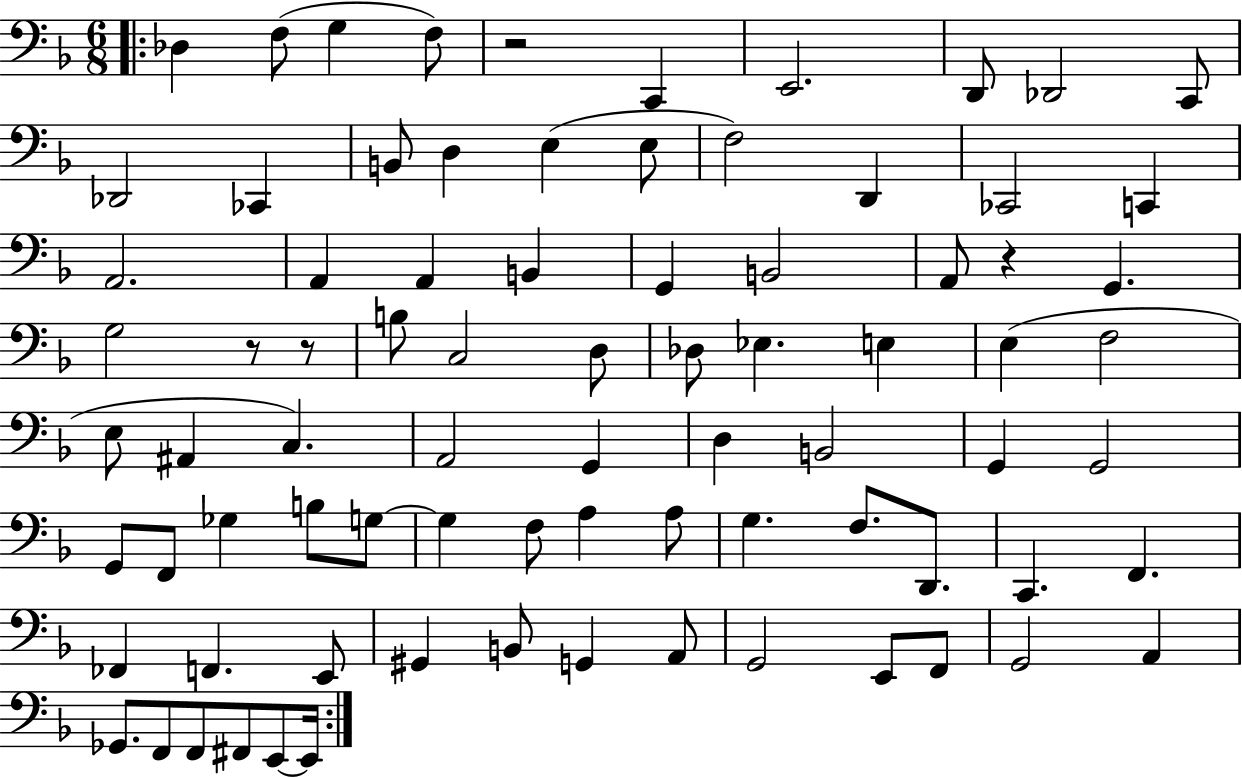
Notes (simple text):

Db3/q F3/e G3/q F3/e R/h C2/q E2/h. D2/e Db2/h C2/e Db2/h Cb2/q B2/e D3/q E3/q E3/e F3/h D2/q Cb2/h C2/q A2/h. A2/q A2/q B2/q G2/q B2/h A2/e R/q G2/q. G3/h R/e R/e B3/e C3/h D3/e Db3/e Eb3/q. E3/q E3/q F3/h E3/e A#2/q C3/q. A2/h G2/q D3/q B2/h G2/q G2/h G2/e F2/e Gb3/q B3/e G3/e G3/q F3/e A3/q A3/e G3/q. F3/e. D2/e. C2/q. F2/q. Fb2/q F2/q. E2/e G#2/q B2/e G2/q A2/e G2/h E2/e F2/e G2/h A2/q Gb2/e. F2/e F2/e F#2/e E2/e E2/s